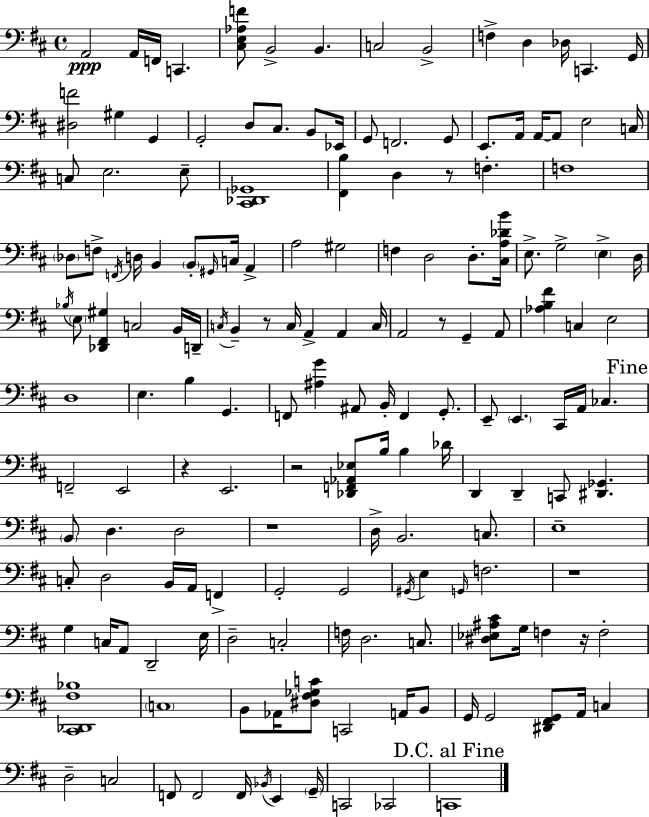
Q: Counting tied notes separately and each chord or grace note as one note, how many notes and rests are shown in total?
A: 166